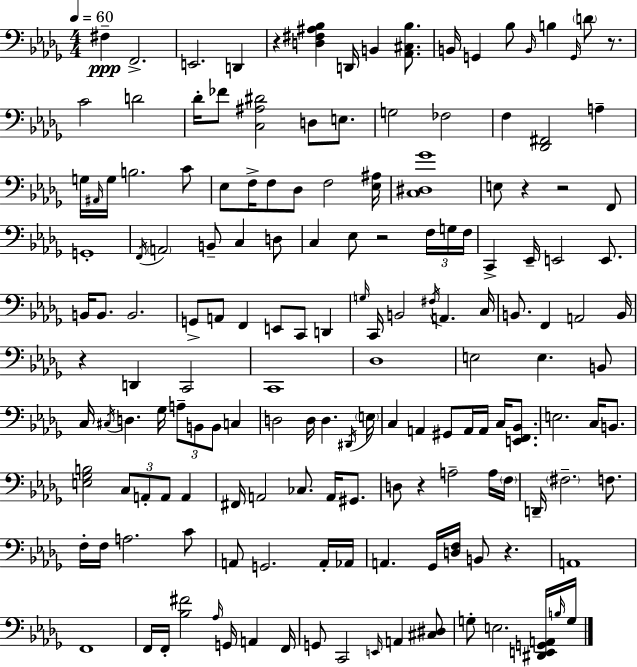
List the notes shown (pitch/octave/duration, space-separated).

F#3/q F2/h. E2/h. D2/q R/q [D3,F#3,A#3,Bb3]/q D2/s B2/q [Ab2,C#3,Bb3]/e. B2/s G2/q Bb3/e {B2/s} B3/q {G2/s} D4/e R/e. C4/h D4/h Db4/s Fb4/e [C3,A#3,D#4]/h D3/e E3/e. G3/h Fb3/h F3/q [Db2,F#2]/h A3/q G3/s {A#2/s} G3/s B3/h. C4/e Eb3/e F3/s F3/e Db3/e F3/h [Eb3,A#3]/s [C3,D#3,Gb4]/w E3/e R/q R/h F2/e G2/w {F2/s} A2/h B2/e C3/q D3/e C3/q Eb3/e R/h 3(F3/s G3/s F3/s) C2/q Eb2/s E2/h E2/e. B2/s B2/e. B2/h. G2/e A2/e F2/q E2/e C2/e D2/q {G3/s} C2/s B2/h {F#3/s} A2/q. C3/s B2/e. F2/q A2/h B2/s R/q D2/q C2/h C2/w Db3/w E3/h E3/q. B2/e C3/s {C#3/s} D3/q. Gb3/s 3(A3/e B2/e B2/e) C3/q D3/h D3/s D3/q. {D#2/s} E3/s C3/q A2/q G#2/e A2/s A2/s C3/s [E2,F2,Bb2]/e. E3/h. C3/s B2/e. [E3,Gb3,B3]/h 3(C3/e A2/e A2/e) A2/q F#2/s A2/h Cb3/e. A2/s G#2/e. D3/e R/q A3/h A3/s F3/s D2/s F#3/h. F3/e. F3/s F3/s A3/h. C4/e A2/e G2/h. A2/s Ab2/s A2/q. Gb2/s [D3,F3]/s B2/e R/q. A2/w F2/w F2/s F2/s [Bb3,F#4]/h {Ab3/s} G2/s A2/q F2/s G2/e C2/h {E2/s} A2/q [C#3,D#3]/e G3/e E3/h. [D#2,E2,G2,A2]/s {B3/s} G3/s